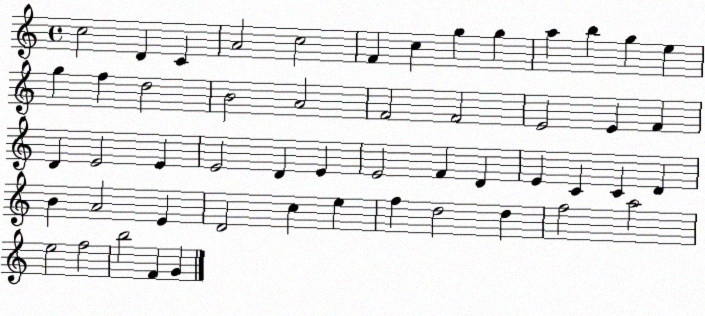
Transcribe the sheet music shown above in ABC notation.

X:1
T:
M:C
L:1/8
K:C
c4 D2 C2 | A4 c4 | F2 c2 g2 g2 | a2 b2 g2 e2 |
g2 f2 d4 | B4 A4 | F4 F4 | E4 E2 F2 |
D2 E4 E2 | E4 D2 E2 | E4 F2 D2 | E2 C2 C2 D2 |
B2 A4 E2 | D4 c2 e2 | f2 d4 d2 | f4 a4 |
e4 f4 | b4 F2 G2 |]